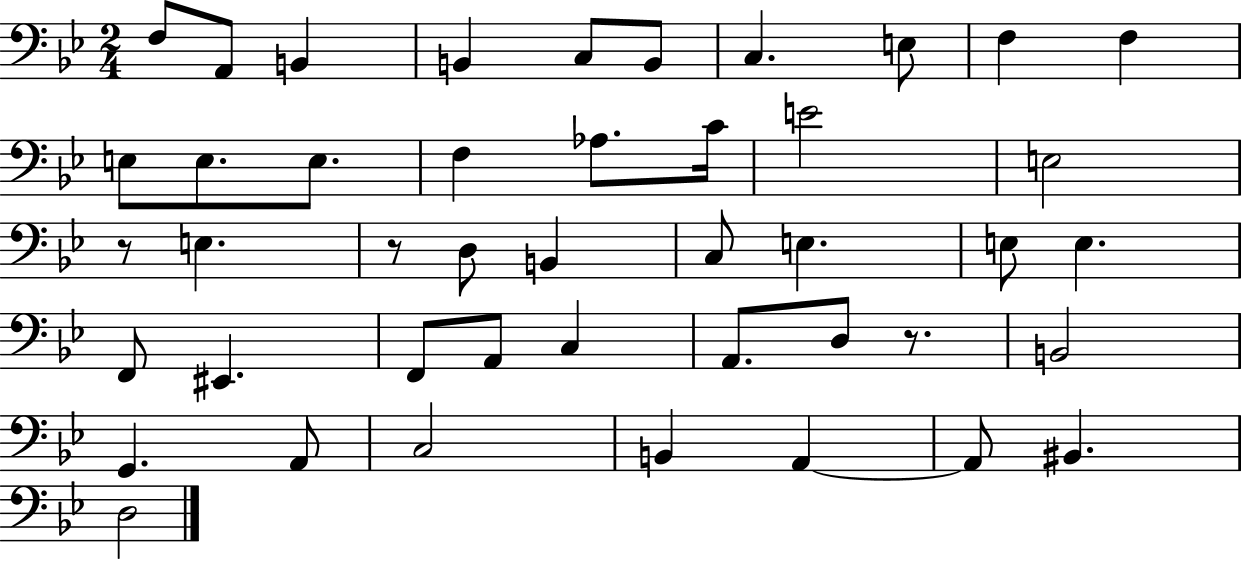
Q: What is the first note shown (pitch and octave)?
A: F3